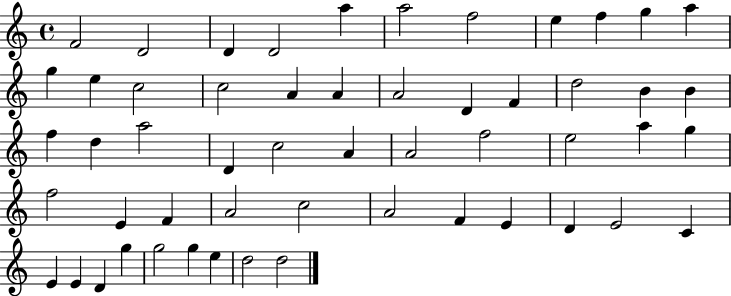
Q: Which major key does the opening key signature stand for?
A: C major